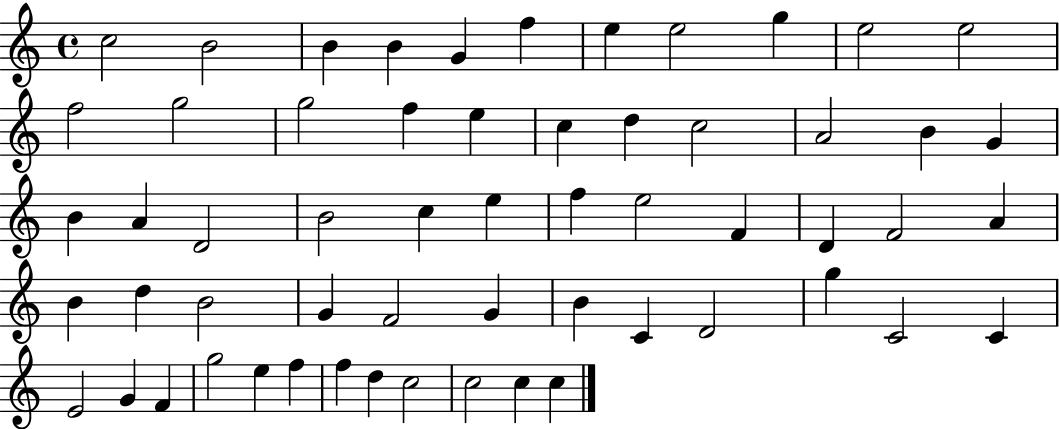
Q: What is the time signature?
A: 4/4